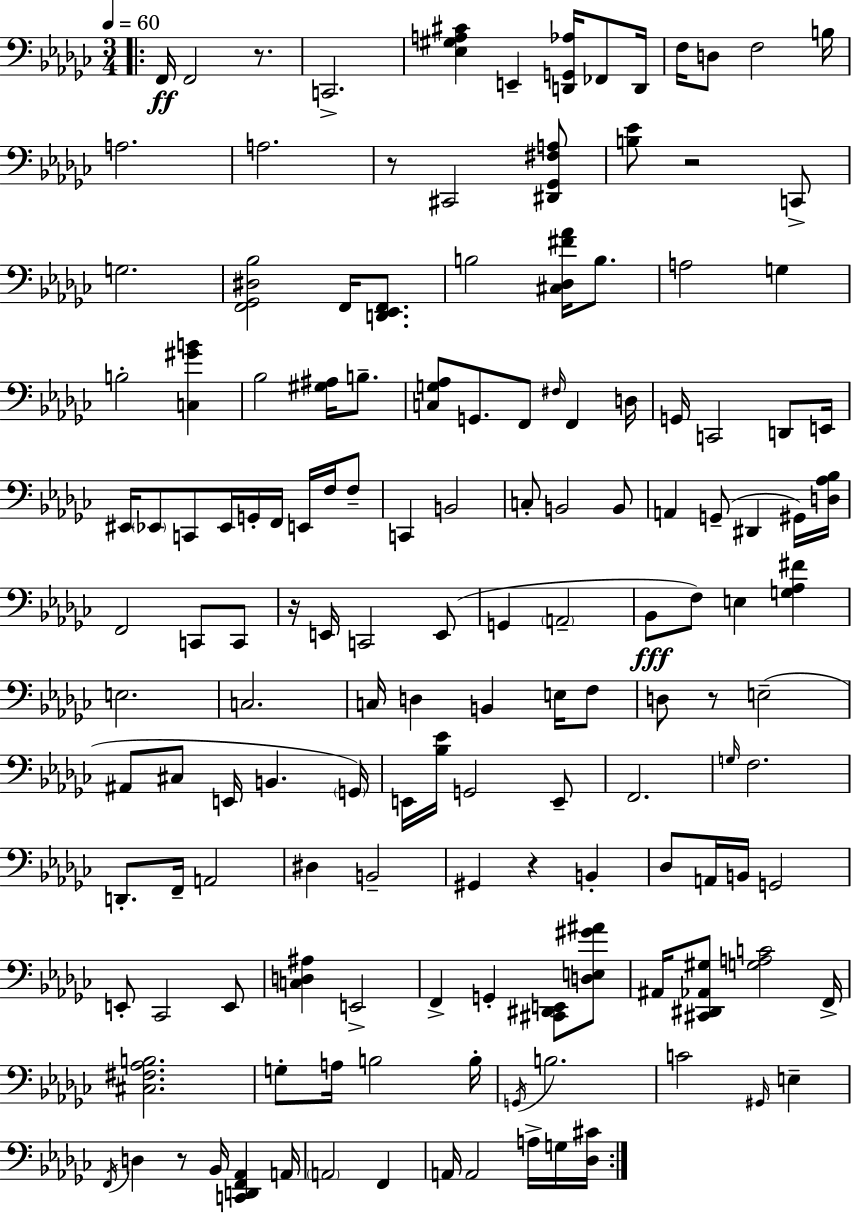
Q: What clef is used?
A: bass